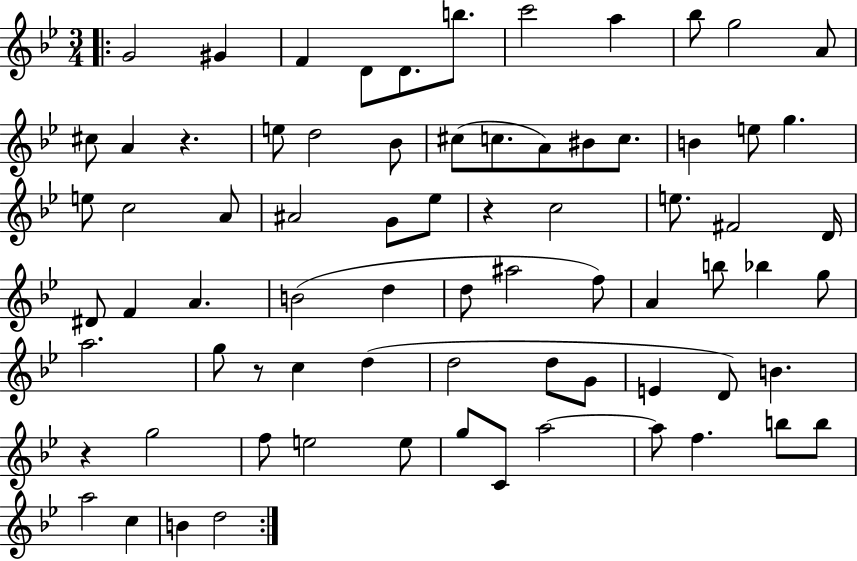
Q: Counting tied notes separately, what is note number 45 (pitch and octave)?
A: Bb5